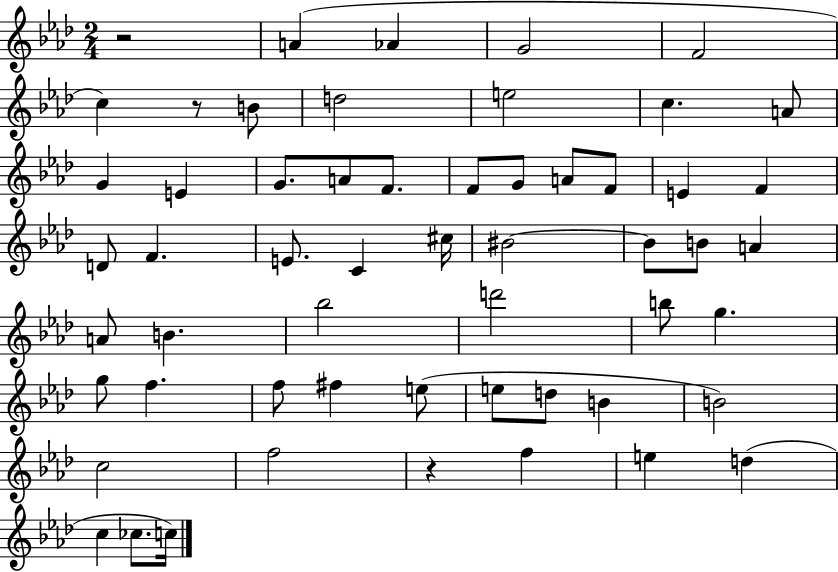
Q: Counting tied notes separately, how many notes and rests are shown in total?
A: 56